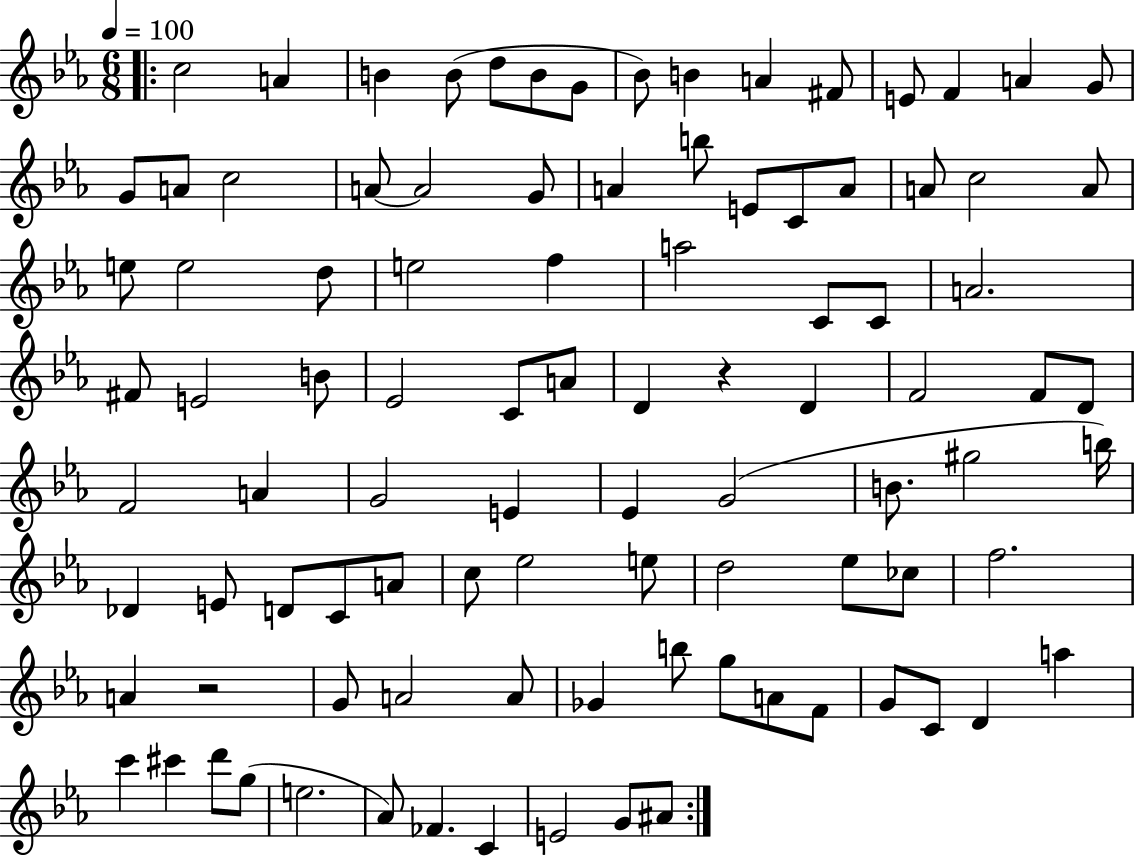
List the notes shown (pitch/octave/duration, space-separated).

C5/h A4/q B4/q B4/e D5/e B4/e G4/e Bb4/e B4/q A4/q F#4/e E4/e F4/q A4/q G4/e G4/e A4/e C5/h A4/e A4/h G4/e A4/q B5/e E4/e C4/e A4/e A4/e C5/h A4/e E5/e E5/h D5/e E5/h F5/q A5/h C4/e C4/e A4/h. F#4/e E4/h B4/e Eb4/h C4/e A4/e D4/q R/q D4/q F4/h F4/e D4/e F4/h A4/q G4/h E4/q Eb4/q G4/h B4/e. G#5/h B5/s Db4/q E4/e D4/e C4/e A4/e C5/e Eb5/h E5/e D5/h Eb5/e Cb5/e F5/h. A4/q R/h G4/e A4/h A4/e Gb4/q B5/e G5/e A4/e F4/e G4/e C4/e D4/q A5/q C6/q C#6/q D6/e G5/e E5/h. Ab4/e Fb4/q. C4/q E4/h G4/e A#4/e